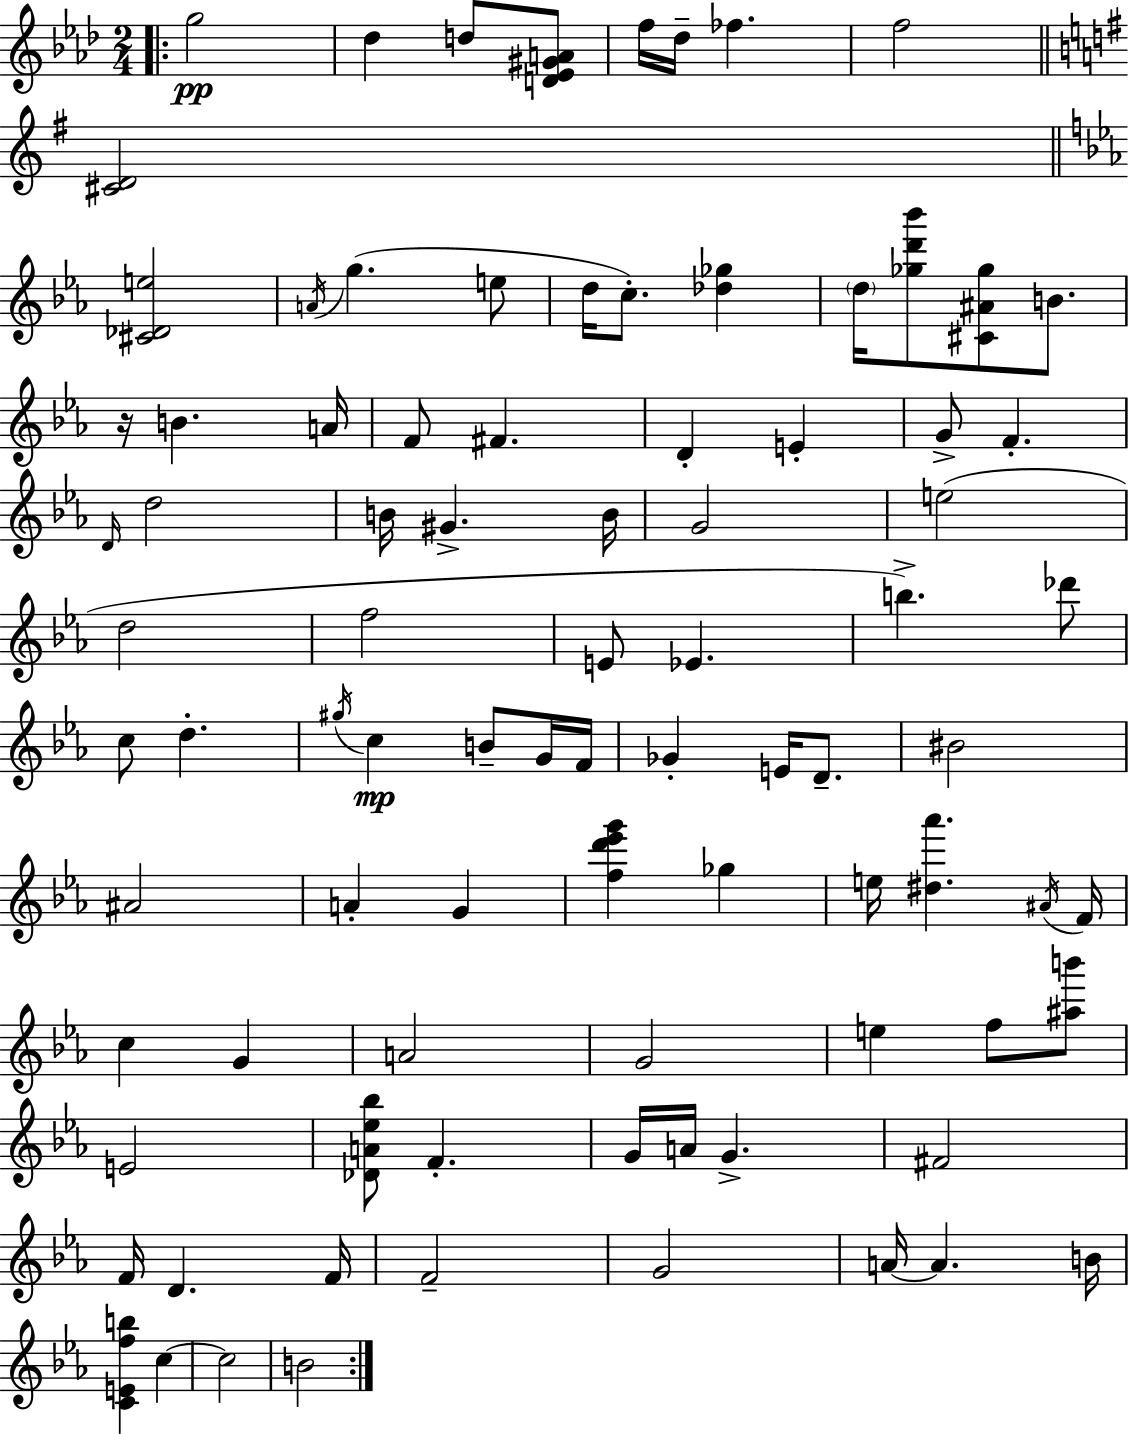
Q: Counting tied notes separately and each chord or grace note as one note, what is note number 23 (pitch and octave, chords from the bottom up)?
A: F4